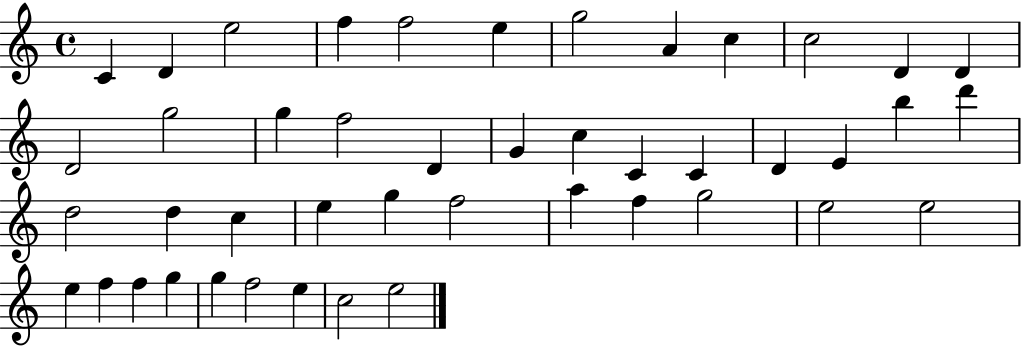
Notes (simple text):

C4/q D4/q E5/h F5/q F5/h E5/q G5/h A4/q C5/q C5/h D4/q D4/q D4/h G5/h G5/q F5/h D4/q G4/q C5/q C4/q C4/q D4/q E4/q B5/q D6/q D5/h D5/q C5/q E5/q G5/q F5/h A5/q F5/q G5/h E5/h E5/h E5/q F5/q F5/q G5/q G5/q F5/h E5/q C5/h E5/h